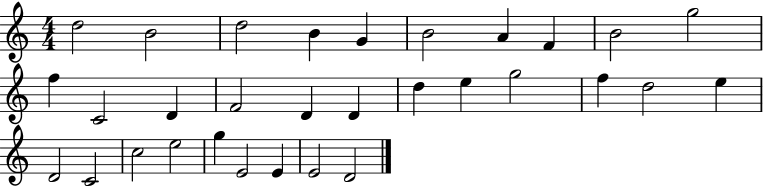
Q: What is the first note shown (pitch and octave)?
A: D5